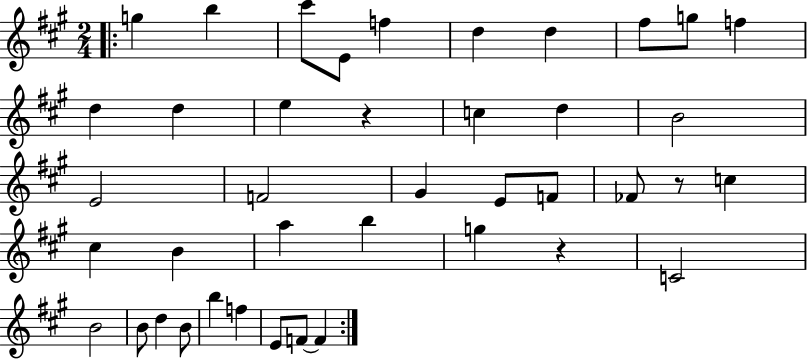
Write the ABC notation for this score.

X:1
T:
M:2/4
L:1/8
K:A
|: =g2 b2 | c' E =f2 | d2 d2 | f =g =f2 |
d2 d2 | e2 z2 | =c2 d2 | B4 |
E4 | =F4 | G2 E =F | _F z =c2 |
c2 B2 | a2 b2 | =g2 z2 | =C4 |
B4 | B d2 B | b2 =f2 | E =F- =F2 :|